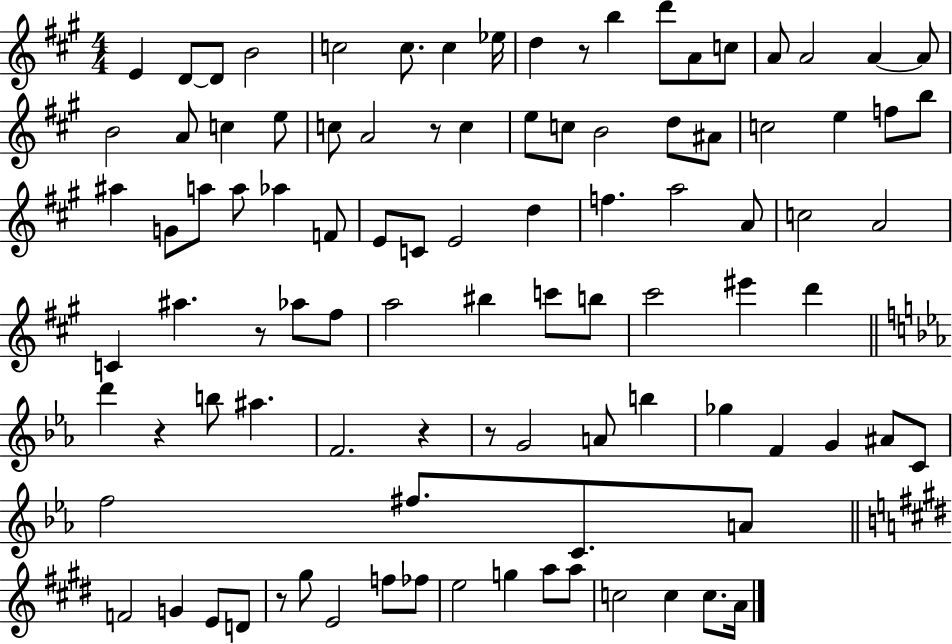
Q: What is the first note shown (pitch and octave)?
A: E4